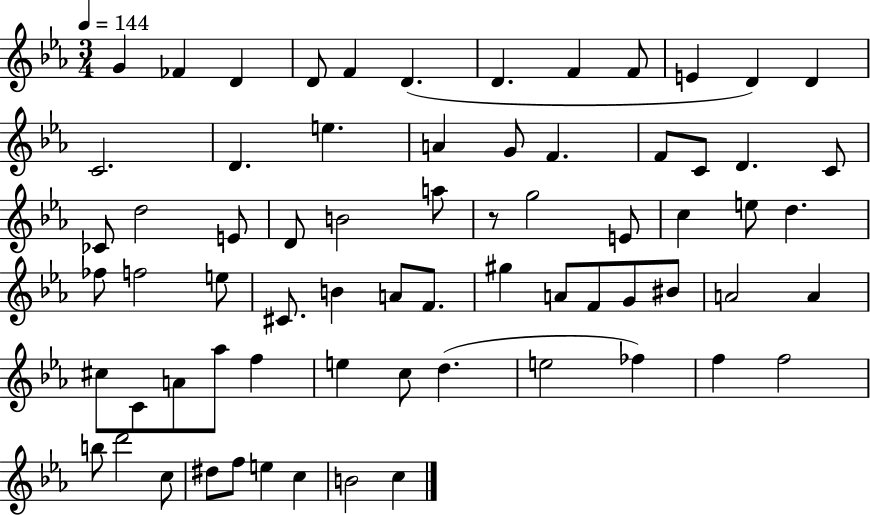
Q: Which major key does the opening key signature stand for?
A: Eb major